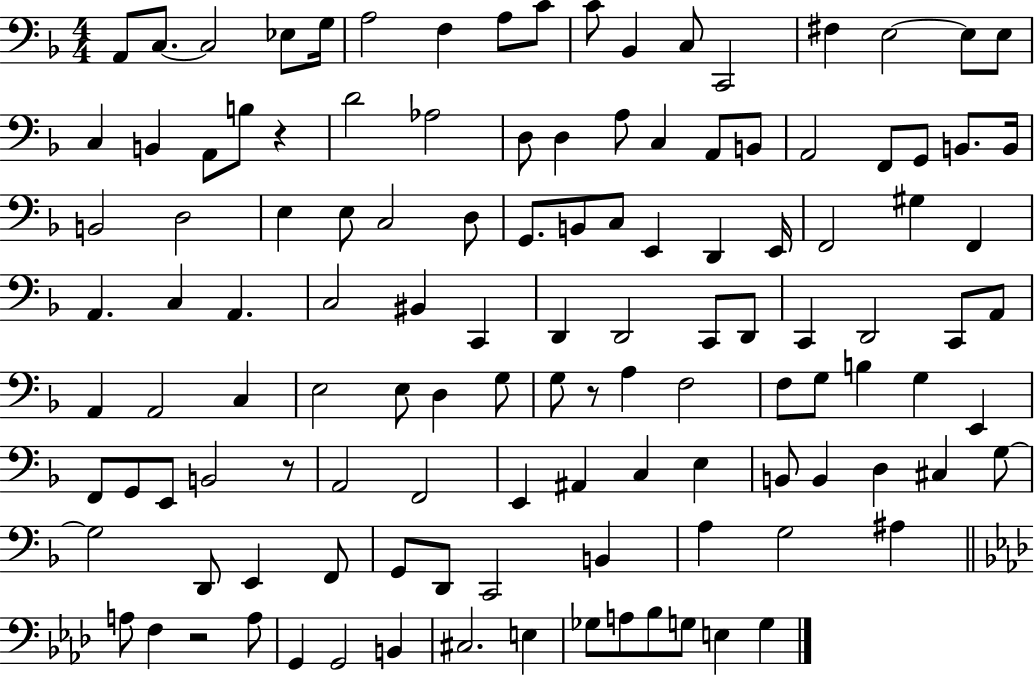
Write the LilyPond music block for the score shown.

{
  \clef bass
  \numericTimeSignature
  \time 4/4
  \key f \major
  a,8 c8.~ c2 ees8 g16 | a2 f4 a8 c'8 | c'8 bes,4 c8 c,2 | fis4 e2~ e8 e8 | \break c4 b,4 a,8 b8 r4 | d'2 aes2 | d8 d4 a8 c4 a,8 b,8 | a,2 f,8 g,8 b,8. b,16 | \break b,2 d2 | e4 e8 c2 d8 | g,8. b,8 c8 e,4 d,4 e,16 | f,2 gis4 f,4 | \break a,4. c4 a,4. | c2 bis,4 c,4 | d,4 d,2 c,8 d,8 | c,4 d,2 c,8 a,8 | \break a,4 a,2 c4 | e2 e8 d4 g8 | g8 r8 a4 f2 | f8 g8 b4 g4 e,4 | \break f,8 g,8 e,8 b,2 r8 | a,2 f,2 | e,4 ais,4 c4 e4 | b,8 b,4 d4 cis4 g8~ | \break g2 d,8 e,4 f,8 | g,8 d,8 c,2 b,4 | a4 g2 ais4 | \bar "||" \break \key aes \major a8 f4 r2 a8 | g,4 g,2 b,4 | cis2. e4 | ges8 a8 bes8 g8 e4 g4 | \break \bar "|."
}